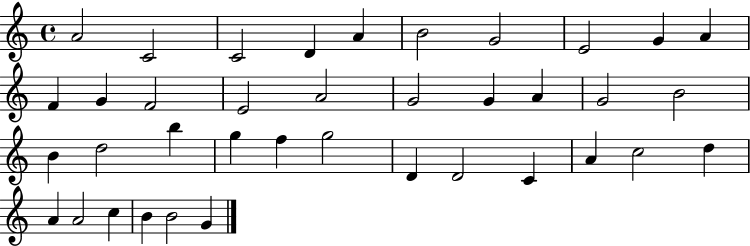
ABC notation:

X:1
T:
M:C
L:1/8
K:C
A4 C4 | C4 D2 A2 | B4 G4 | E4 G2 A2 |
F2 G2 F4 | E4 A4 | G4 G2 A2 | G4 B4 |
B2 d4 b2 | g2 f2 g4 | D2 D4 C2 | A2 c4 d2 |
A2 A4 c2 | B2 B4 G2 |]